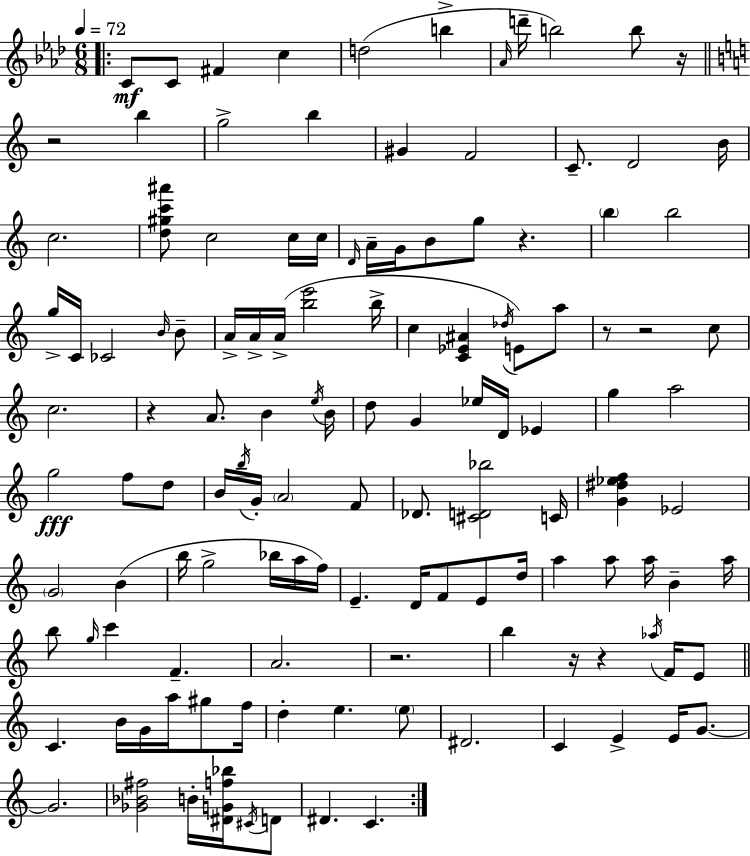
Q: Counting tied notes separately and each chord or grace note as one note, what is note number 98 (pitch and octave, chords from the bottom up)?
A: C4